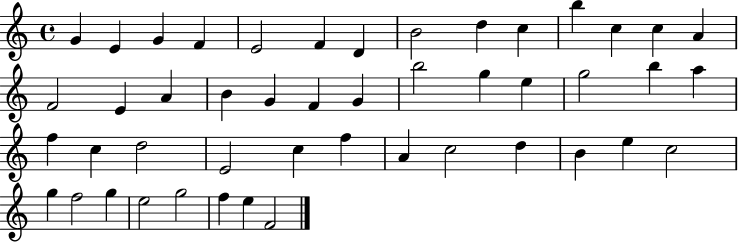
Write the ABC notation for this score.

X:1
T:
M:C
L:1/8
K:C
G2 E2 G2 F2 | E4 F2 D2 | B4 d2 c2 | b2 c2 c2 A2 |
F4 E2 A2 | B2 G2 F2 G2 | b4 g2 e2 | g4 b2 a2 |
f2 c2 d4 | E4 c2 f2 | A2 c4 d2 | B2 e2 c4 |
g2 f4 g2 | e4 g4 | f2 e2 F4 |]